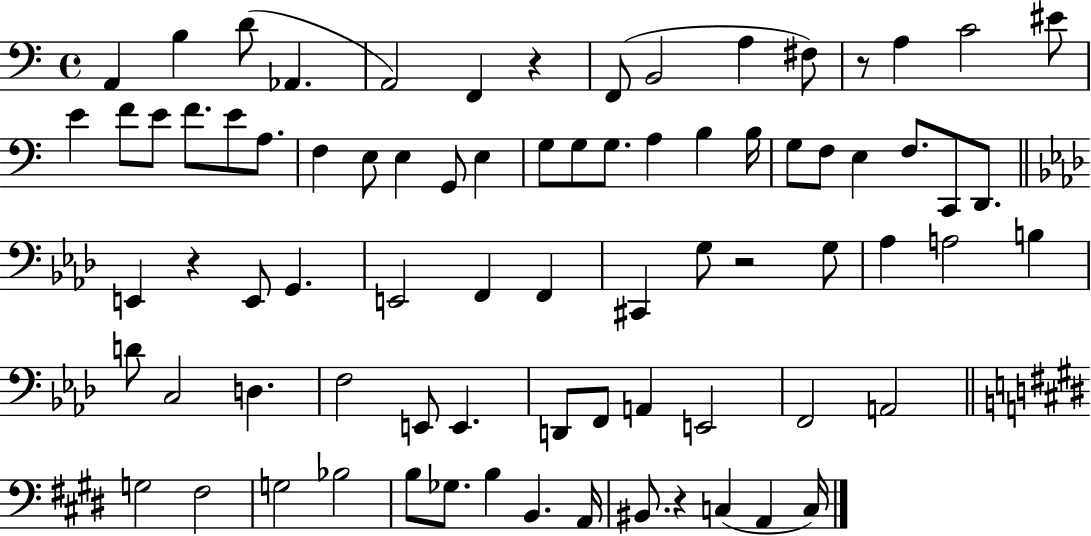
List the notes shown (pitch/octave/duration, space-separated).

A2/q B3/q D4/e Ab2/q. A2/h F2/q R/q F2/e B2/h A3/q F#3/e R/e A3/q C4/h E#4/e E4/q F4/e E4/e F4/e. E4/e A3/e. F3/q E3/e E3/q G2/e E3/q G3/e G3/e G3/e. A3/q B3/q B3/s G3/e F3/e E3/q F3/e. C2/e D2/e. E2/q R/q E2/e G2/q. E2/h F2/q F2/q C#2/q G3/e R/h G3/e Ab3/q A3/h B3/q D4/e C3/h D3/q. F3/h E2/e E2/q. D2/e F2/e A2/q E2/h F2/h A2/h G3/h F#3/h G3/h Bb3/h B3/e Gb3/e. B3/q B2/q. A2/s B#2/e. R/q C3/q A2/q C3/s